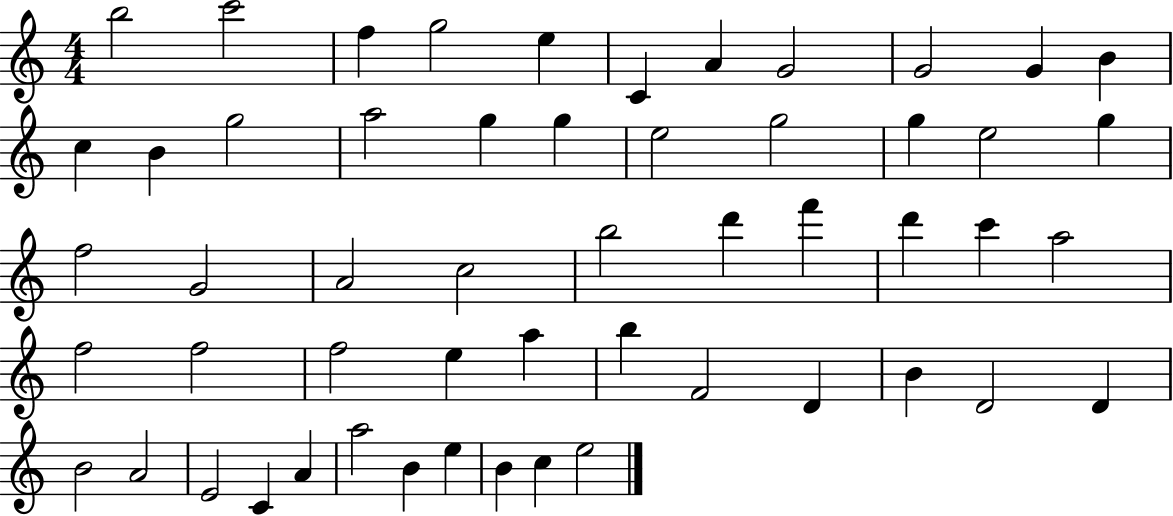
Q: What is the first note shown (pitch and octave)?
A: B5